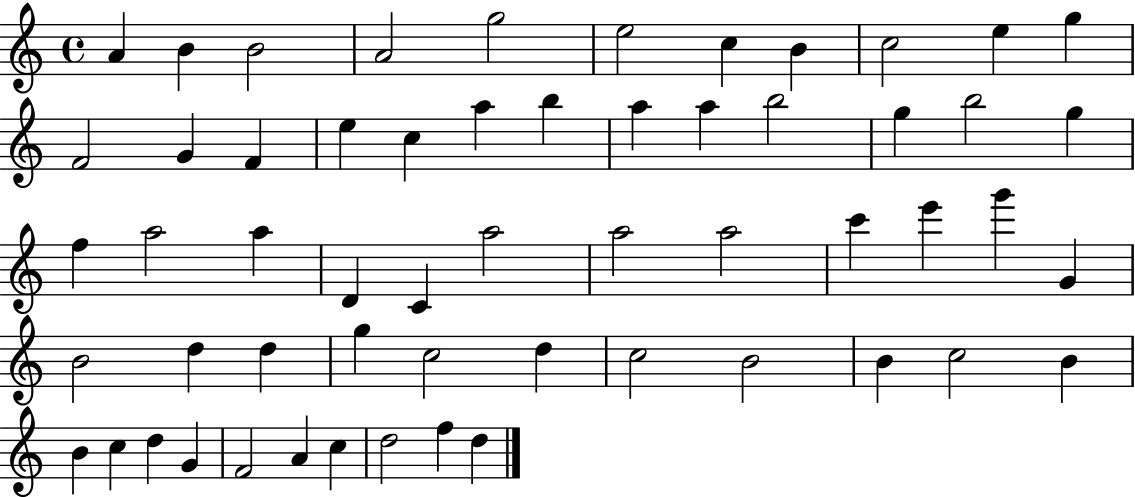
{
  \clef treble
  \time 4/4
  \defaultTimeSignature
  \key c \major
  a'4 b'4 b'2 | a'2 g''2 | e''2 c''4 b'4 | c''2 e''4 g''4 | \break f'2 g'4 f'4 | e''4 c''4 a''4 b''4 | a''4 a''4 b''2 | g''4 b''2 g''4 | \break f''4 a''2 a''4 | d'4 c'4 a''2 | a''2 a''2 | c'''4 e'''4 g'''4 g'4 | \break b'2 d''4 d''4 | g''4 c''2 d''4 | c''2 b'2 | b'4 c''2 b'4 | \break b'4 c''4 d''4 g'4 | f'2 a'4 c''4 | d''2 f''4 d''4 | \bar "|."
}